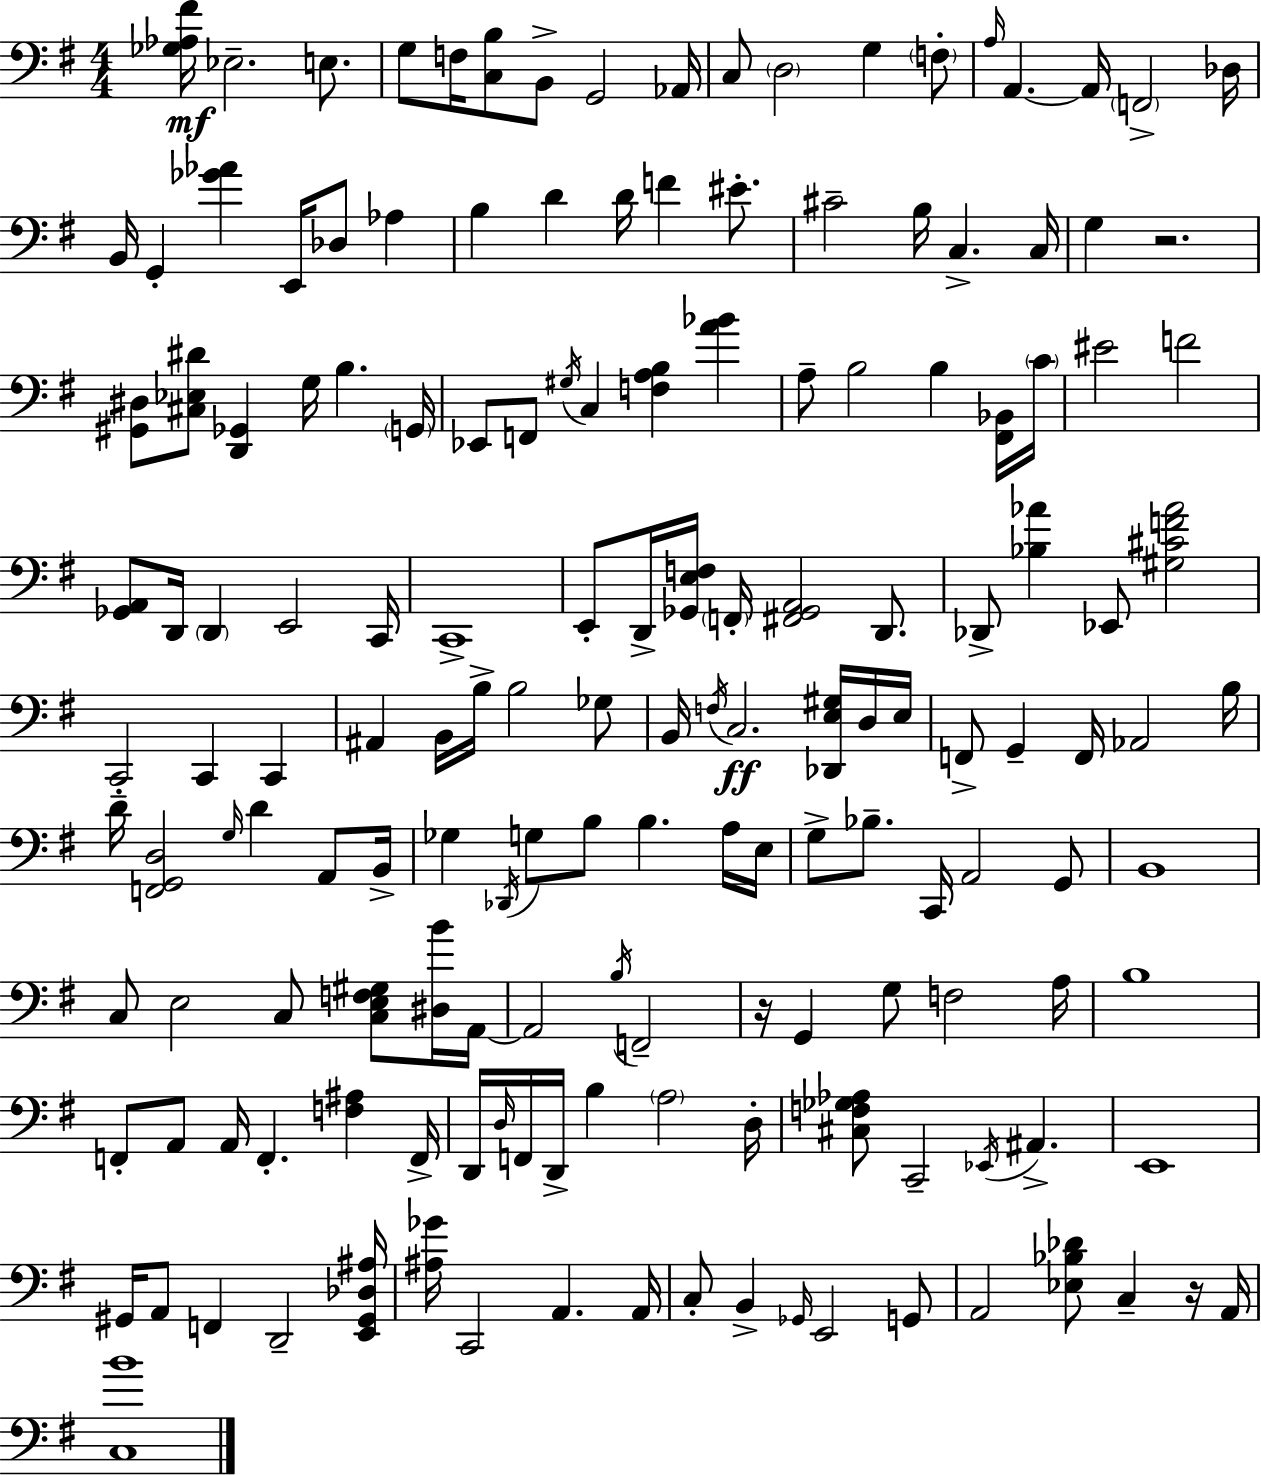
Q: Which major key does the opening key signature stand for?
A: G major